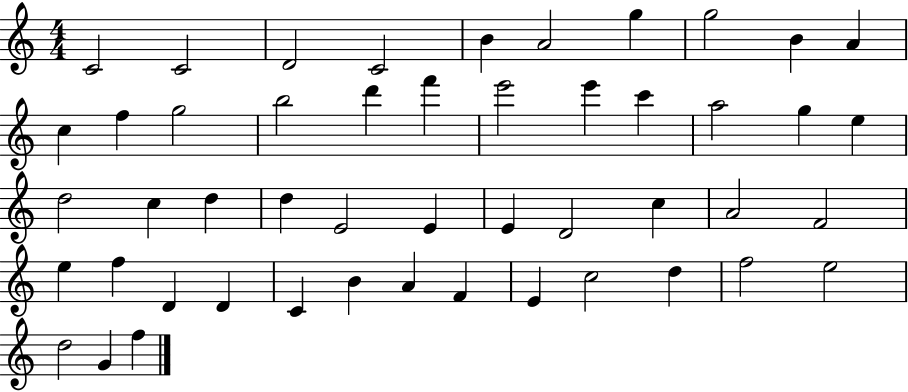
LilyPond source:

{
  \clef treble
  \numericTimeSignature
  \time 4/4
  \key c \major
  c'2 c'2 | d'2 c'2 | b'4 a'2 g''4 | g''2 b'4 a'4 | \break c''4 f''4 g''2 | b''2 d'''4 f'''4 | e'''2 e'''4 c'''4 | a''2 g''4 e''4 | \break d''2 c''4 d''4 | d''4 e'2 e'4 | e'4 d'2 c''4 | a'2 f'2 | \break e''4 f''4 d'4 d'4 | c'4 b'4 a'4 f'4 | e'4 c''2 d''4 | f''2 e''2 | \break d''2 g'4 f''4 | \bar "|."
}